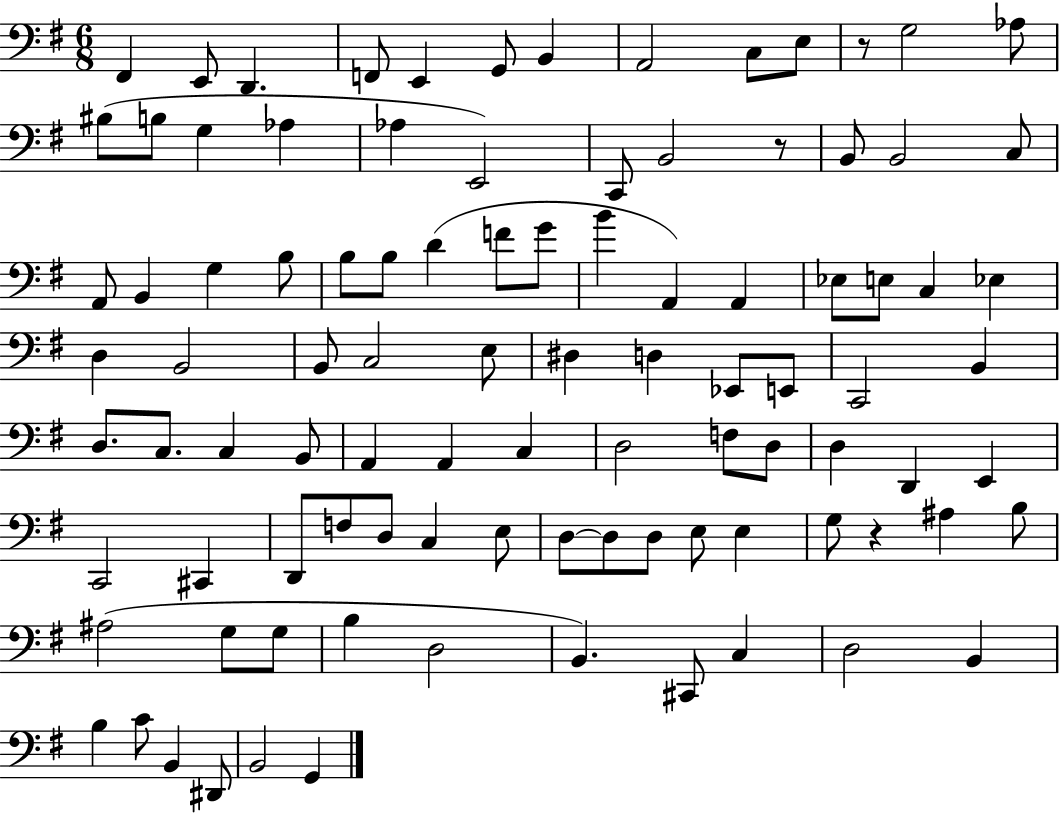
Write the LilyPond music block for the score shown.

{
  \clef bass
  \numericTimeSignature
  \time 6/8
  \key g \major
  fis,4 e,8 d,4. | f,8 e,4 g,8 b,4 | a,2 c8 e8 | r8 g2 aes8 | \break bis8( b8 g4 aes4 | aes4 e,2) | c,8 b,2 r8 | b,8 b,2 c8 | \break a,8 b,4 g4 b8 | b8 b8 d'4( f'8 g'8 | b'4 a,4) a,4 | ees8 e8 c4 ees4 | \break d4 b,2 | b,8 c2 e8 | dis4 d4 ees,8 e,8 | c,2 b,4 | \break d8. c8. c4 b,8 | a,4 a,4 c4 | d2 f8 d8 | d4 d,4 e,4 | \break c,2 cis,4 | d,8 f8 d8 c4 e8 | d8~ d8 d8 e8 e4 | g8 r4 ais4 b8 | \break ais2( g8 g8 | b4 d2 | b,4.) cis,8 c4 | d2 b,4 | \break b4 c'8 b,4 dis,8 | b,2 g,4 | \bar "|."
}